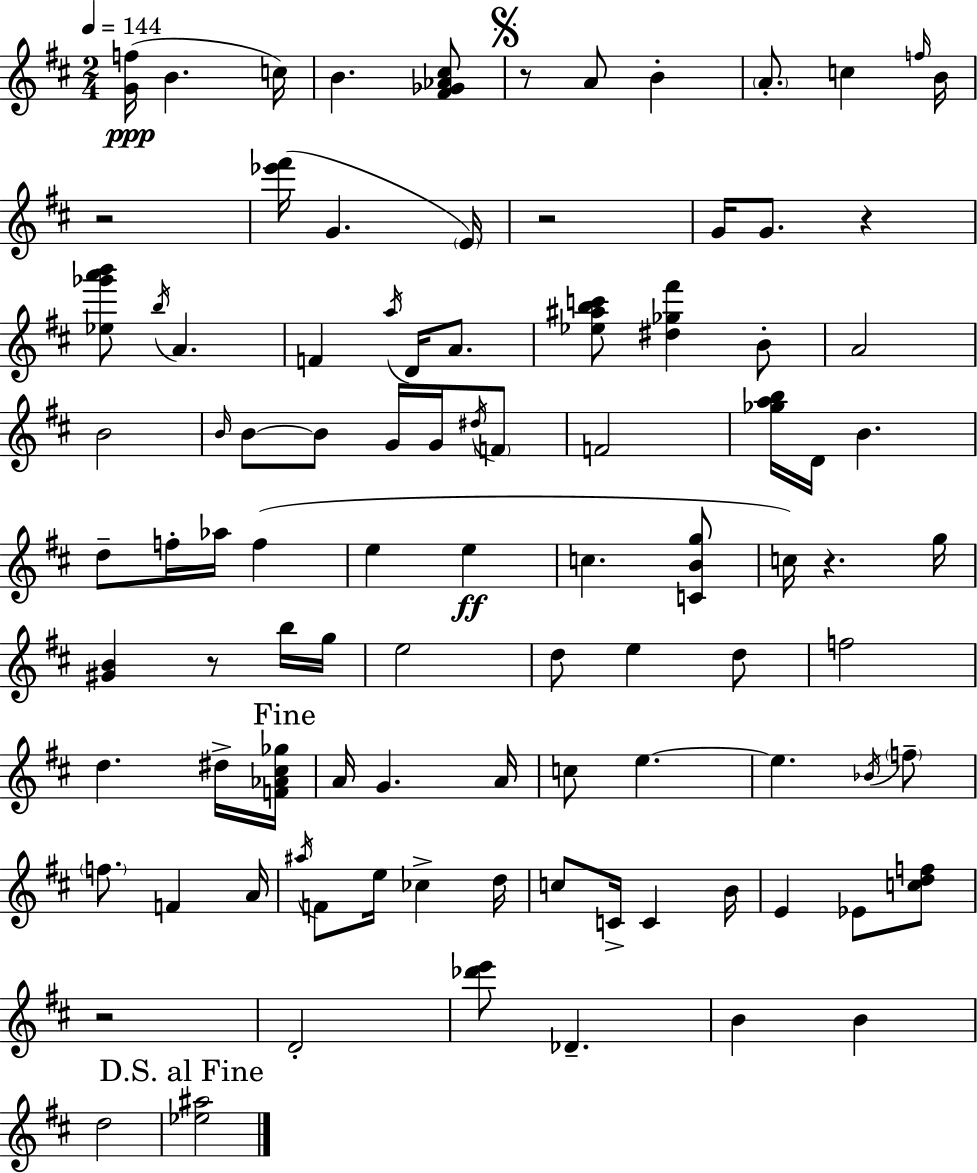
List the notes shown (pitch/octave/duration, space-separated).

[G4,F5]/s B4/q. C5/s B4/q. [F#4,Gb4,Ab4,C#5]/e R/e A4/e B4/q A4/e. C5/q {F5/s} B4/s R/h [Eb6,F#6]/s G4/q. E4/s R/h G4/s G4/e. R/q [Eb5,Gb6,A6,B6]/e {B5/s} A4/q. F4/q {A5/s} D4/s A4/e. [Eb5,A#5,B5,C6]/e [D#5,Gb5,F#6]/q B4/e A4/h B4/h {B4/s} B4/e B4/e G4/s G4/s {D#5/s} F4/e F4/h [Gb5,A5,B5]/s D4/s B4/q. D5/e F5/s Ab5/s F5/q E5/q E5/q C5/q. [C4,B4,G5]/e C5/s R/q. G5/s [G#4,B4]/q R/e B5/s G5/s E5/h D5/e E5/q D5/e F5/h D5/q. D#5/s [F4,Ab4,C#5,Gb5]/s A4/s G4/q. A4/s C5/e E5/q. E5/q. {Bb4/s} F5/e F5/e. F4/q A4/s {A#5/s} F4/e E5/s Cb5/q D5/s C5/e C4/s C4/q B4/s E4/q Eb4/e [C5,D5,F5]/e R/h D4/h [Db6,E6]/e Db4/q. B4/q B4/q D5/h [Eb5,A#5]/h